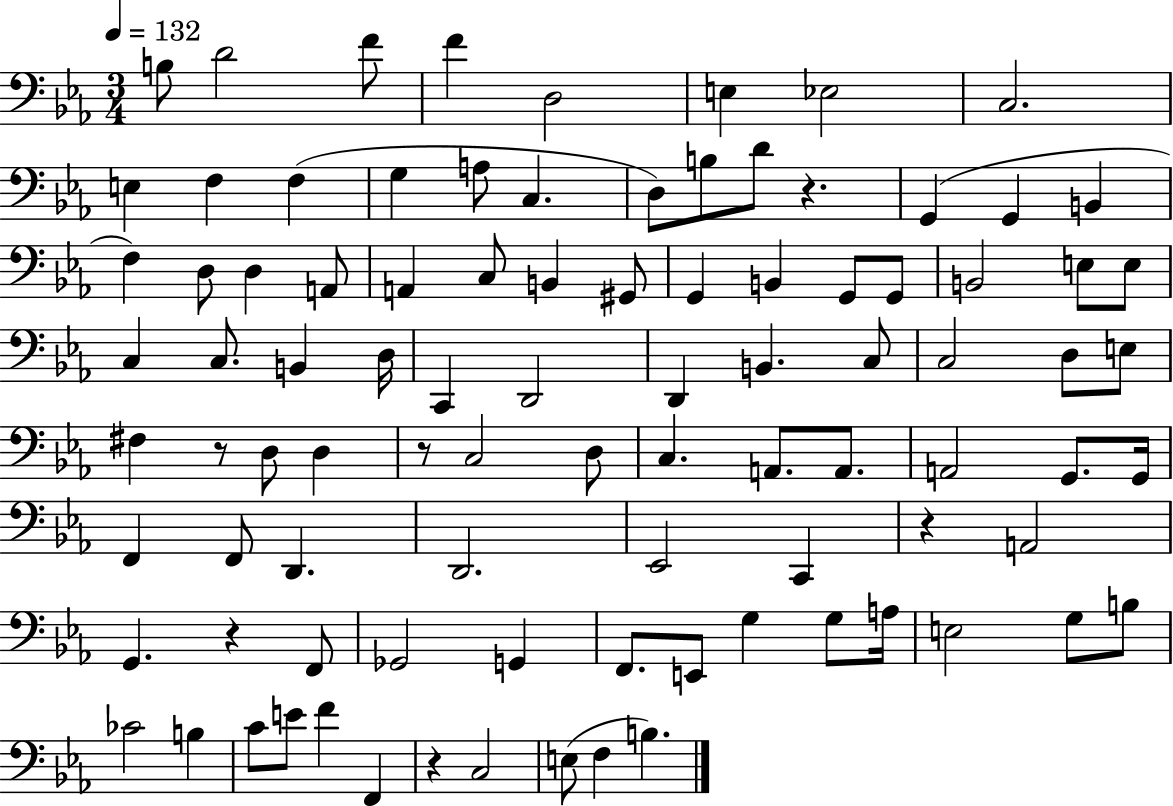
B3/e D4/h F4/e F4/q D3/h E3/q Eb3/h C3/h. E3/q F3/q F3/q G3/q A3/e C3/q. D3/e B3/e D4/e R/q. G2/q G2/q B2/q F3/q D3/e D3/q A2/e A2/q C3/e B2/q G#2/e G2/q B2/q G2/e G2/e B2/h E3/e E3/e C3/q C3/e. B2/q D3/s C2/q D2/h D2/q B2/q. C3/e C3/h D3/e E3/e F#3/q R/e D3/e D3/q R/e C3/h D3/e C3/q. A2/e. A2/e. A2/h G2/e. G2/s F2/q F2/e D2/q. D2/h. Eb2/h C2/q R/q A2/h G2/q. R/q F2/e Gb2/h G2/q F2/e. E2/e G3/q G3/e A3/s E3/h G3/e B3/e Cb4/h B3/q C4/e E4/e F4/q F2/q R/q C3/h E3/e F3/q B3/q.